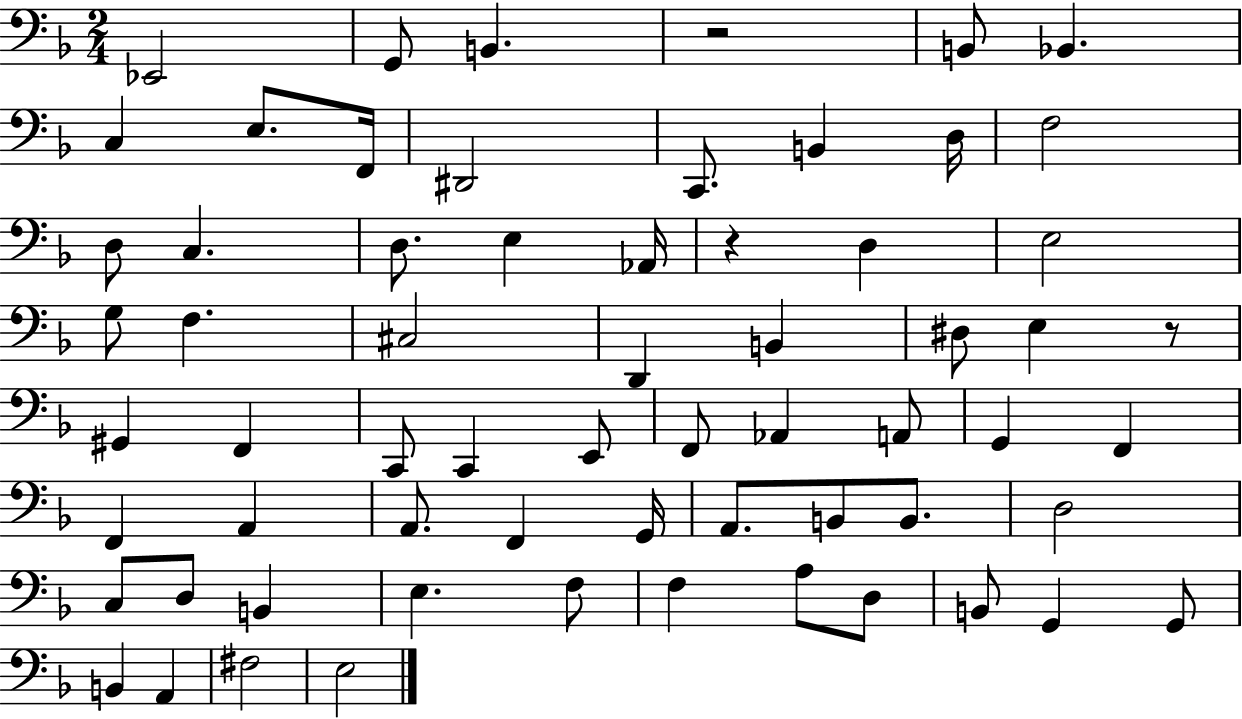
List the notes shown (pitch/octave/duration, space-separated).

Eb2/h G2/e B2/q. R/h B2/e Bb2/q. C3/q E3/e. F2/s D#2/h C2/e. B2/q D3/s F3/h D3/e C3/q. D3/e. E3/q Ab2/s R/q D3/q E3/h G3/e F3/q. C#3/h D2/q B2/q D#3/e E3/q R/e G#2/q F2/q C2/e C2/q E2/e F2/e Ab2/q A2/e G2/q F2/q F2/q A2/q A2/e. F2/q G2/s A2/e. B2/e B2/e. D3/h C3/e D3/e B2/q E3/q. F3/e F3/q A3/e D3/e B2/e G2/q G2/e B2/q A2/q F#3/h E3/h